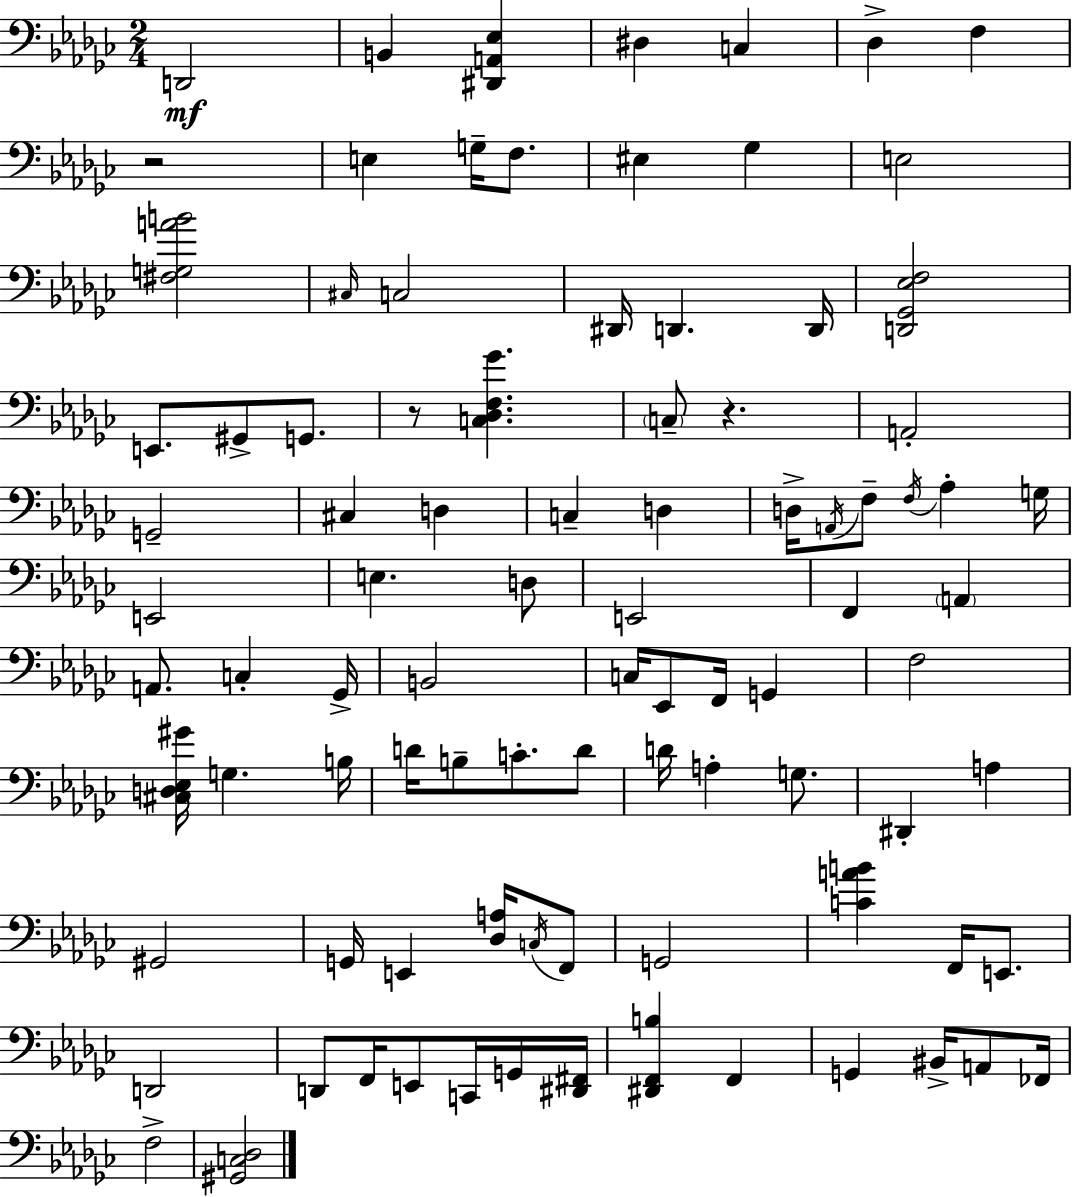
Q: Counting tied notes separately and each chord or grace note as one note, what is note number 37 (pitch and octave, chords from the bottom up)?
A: G3